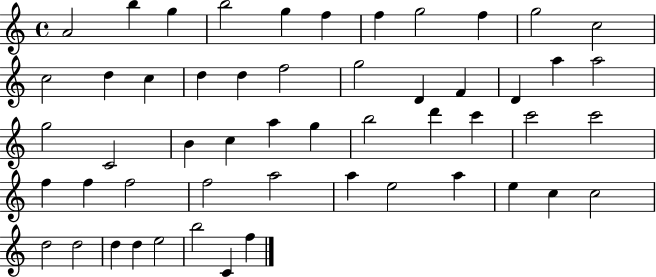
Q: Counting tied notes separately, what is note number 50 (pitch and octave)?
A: E5